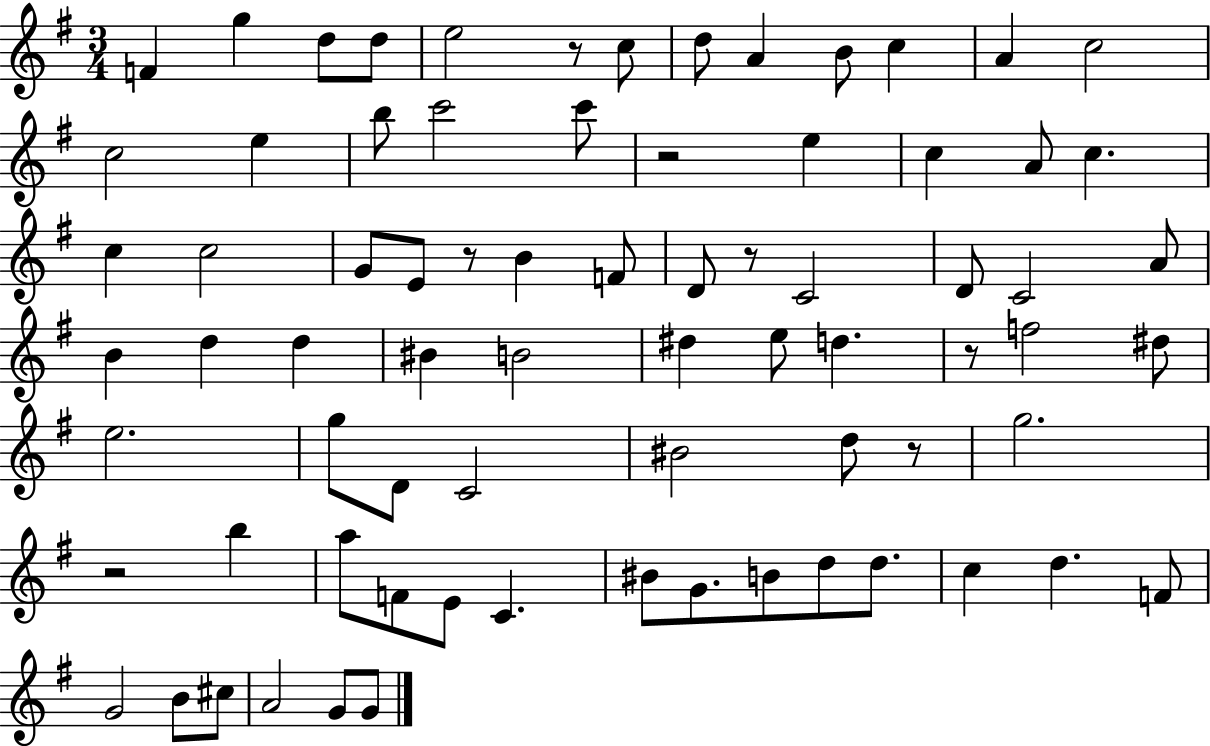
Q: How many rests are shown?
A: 7